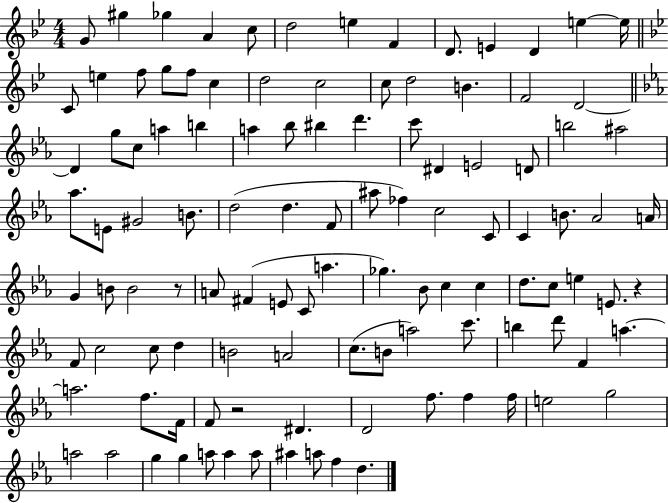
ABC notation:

X:1
T:
M:4/4
L:1/8
K:Bb
G ^g2 _g2 A2 c | d4 =e2 F2 | D3/2 =E2 D2 =e2- =e/2 ||
K:Bb
C =e2 f g f c2 | d4 c4 | c d4 =B3 | F4 D4- ||
K:Cm
D2 g c =a2 =b2 | =a2 b ^b2 d'3 | c' ^D2 =E4 =D | =b4 ^a4 |
a3/2 =E ^G4 =B3/2 | (d4 d3 F | ^a _f2) c4 C | C2 =B3/2 A4 =A/2 |
G2 =B =B4 z | =A (^F2 =E C =a3 | _g3) B c2 c2 | d3/2 c =e2 =E3/2 z2 |
F c4 c d2 | =B4 =A4 | (c3/2 =B =a4) c'3/2 | =b2 d' F2 =a3- |
=a6 f3/2 F/2 | F z4 ^D3 | D4 f3/2 f2 f/2 | =e4 g4 |
=a4 =a4 | g2 g2 =a =a2 =a | ^a2 =a f2 d3 |]